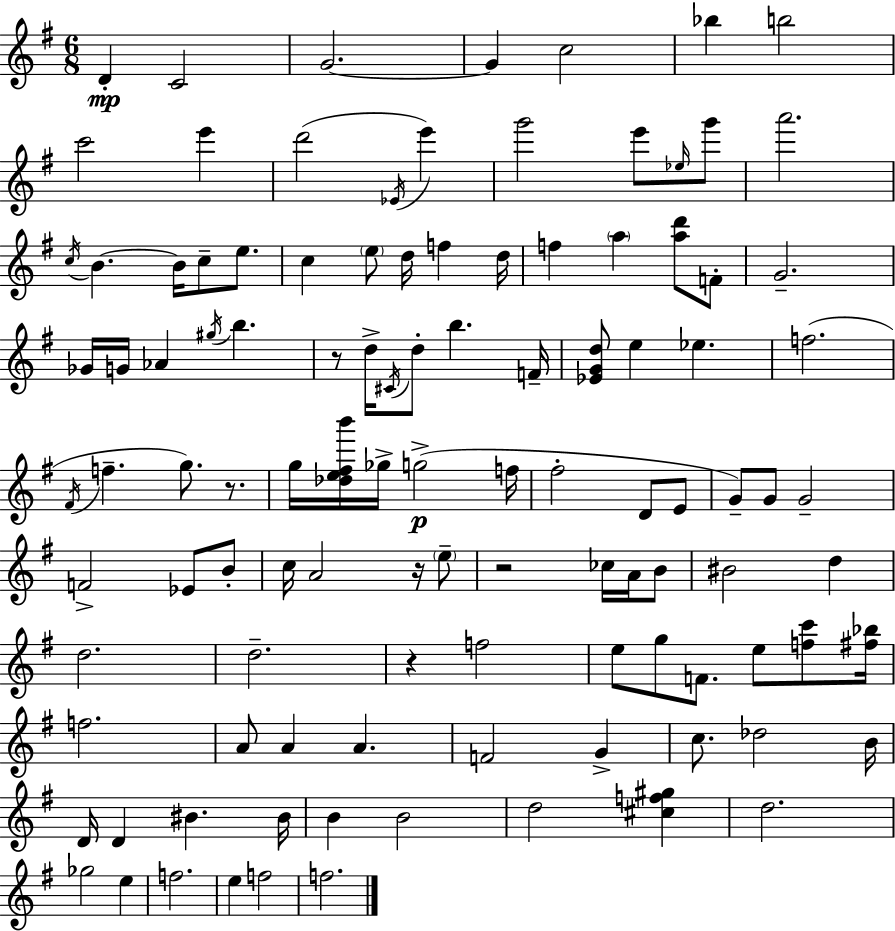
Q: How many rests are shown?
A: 5